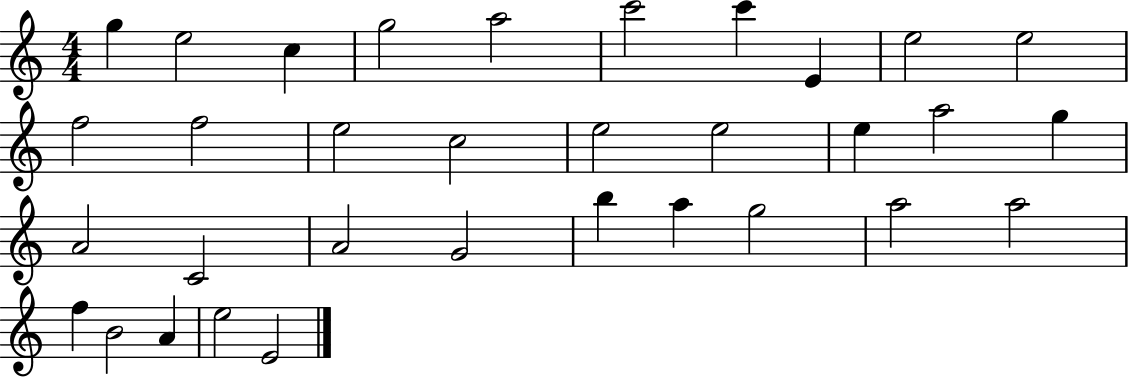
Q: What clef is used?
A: treble